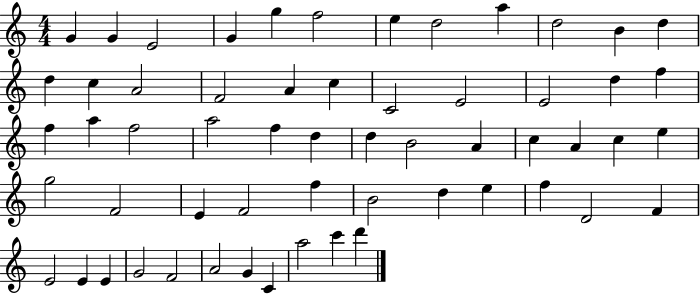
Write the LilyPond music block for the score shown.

{
  \clef treble
  \numericTimeSignature
  \time 4/4
  \key c \major
  g'4 g'4 e'2 | g'4 g''4 f''2 | e''4 d''2 a''4 | d''2 b'4 d''4 | \break d''4 c''4 a'2 | f'2 a'4 c''4 | c'2 e'2 | e'2 d''4 f''4 | \break f''4 a''4 f''2 | a''2 f''4 d''4 | d''4 b'2 a'4 | c''4 a'4 c''4 e''4 | \break g''2 f'2 | e'4 f'2 f''4 | b'2 d''4 e''4 | f''4 d'2 f'4 | \break e'2 e'4 e'4 | g'2 f'2 | a'2 g'4 c'4 | a''2 c'''4 d'''4 | \break \bar "|."
}